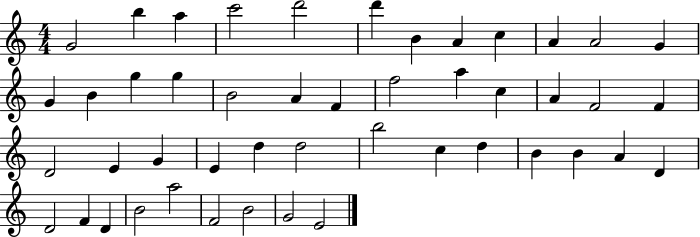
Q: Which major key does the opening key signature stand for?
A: C major